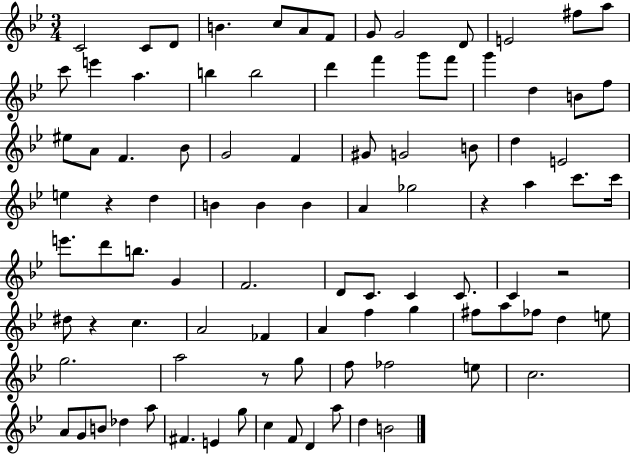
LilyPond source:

{
  \clef treble
  \numericTimeSignature
  \time 3/4
  \key bes \major
  c'2 c'8 d'8 | b'4. c''8 a'8 f'8 | g'8 g'2 d'8 | e'2 fis''8 a''8 | \break c'''8 e'''4 a''4. | b''4 b''2 | d'''4 f'''4 g'''8 f'''8 | g'''4 d''4 b'8 f''8 | \break eis''8 a'8 f'4. bes'8 | g'2 f'4 | gis'8 g'2 b'8 | d''4 e'2 | \break e''4 r4 d''4 | b'4 b'4 b'4 | a'4 ges''2 | r4 a''4 c'''8. c'''16 | \break e'''8. d'''8 b''8. g'4 | f'2. | d'8 c'8. c'4 c'8. | c'4 r2 | \break dis''8 r4 c''4. | a'2 fes'4 | a'4 f''4 g''4 | fis''8 a''8 fes''8 d''4 e''8 | \break g''2. | a''2 r8 g''8 | f''8 fes''2 e''8 | c''2. | \break a'8 g'8 b'8 des''4 a''8 | fis'4. e'4 g''8 | c''4 f'8 d'4 a''8 | d''4 b'2 | \break \bar "|."
}